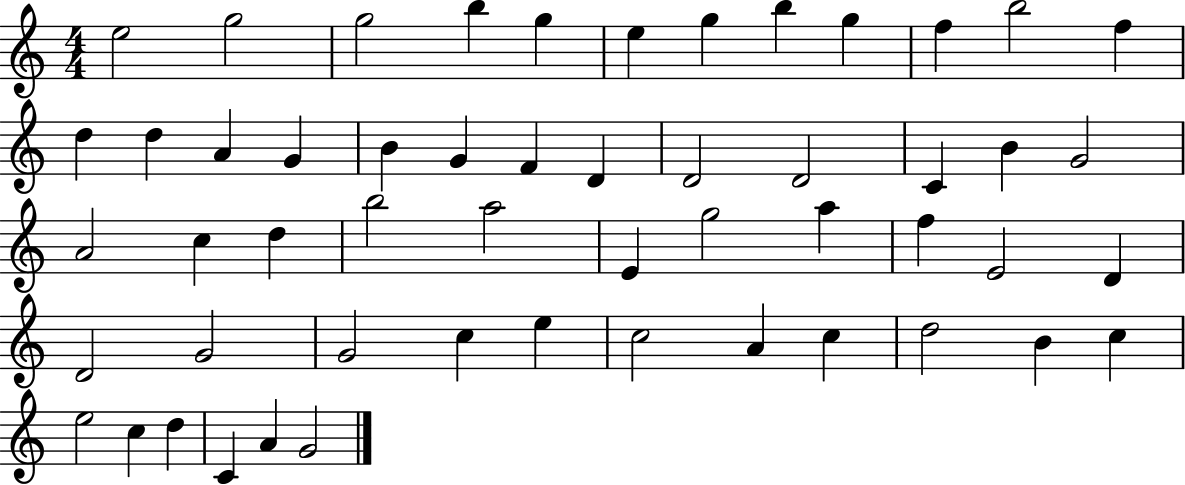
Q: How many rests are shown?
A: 0